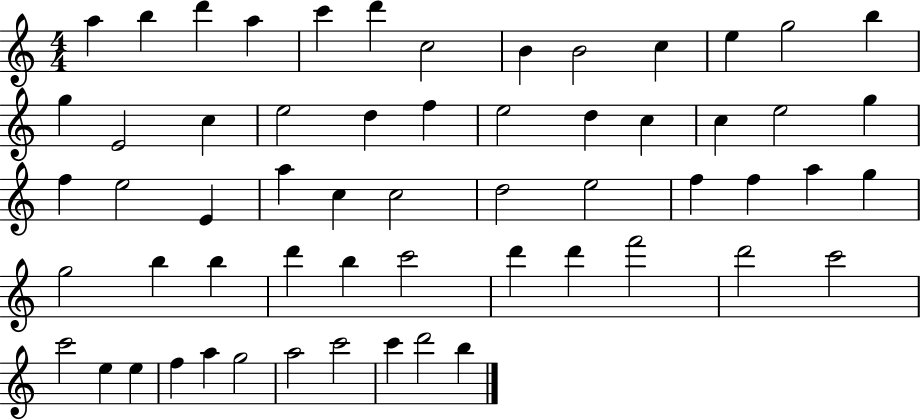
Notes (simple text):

A5/q B5/q D6/q A5/q C6/q D6/q C5/h B4/q B4/h C5/q E5/q G5/h B5/q G5/q E4/h C5/q E5/h D5/q F5/q E5/h D5/q C5/q C5/q E5/h G5/q F5/q E5/h E4/q A5/q C5/q C5/h D5/h E5/h F5/q F5/q A5/q G5/q G5/h B5/q B5/q D6/q B5/q C6/h D6/q D6/q F6/h D6/h C6/h C6/h E5/q E5/q F5/q A5/q G5/h A5/h C6/h C6/q D6/h B5/q